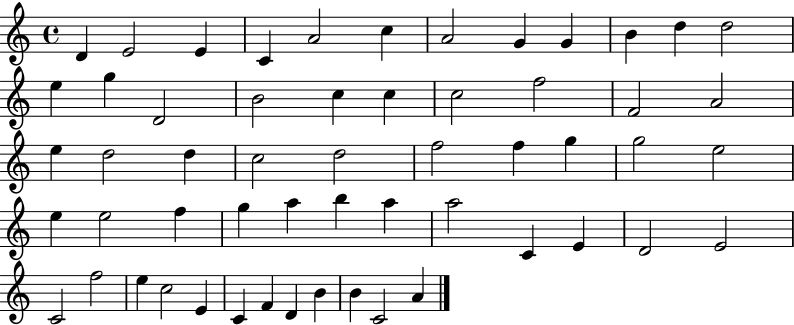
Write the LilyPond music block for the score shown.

{
  \clef treble
  \time 4/4
  \defaultTimeSignature
  \key c \major
  d'4 e'2 e'4 | c'4 a'2 c''4 | a'2 g'4 g'4 | b'4 d''4 d''2 | \break e''4 g''4 d'2 | b'2 c''4 c''4 | c''2 f''2 | f'2 a'2 | \break e''4 d''2 d''4 | c''2 d''2 | f''2 f''4 g''4 | g''2 e''2 | \break e''4 e''2 f''4 | g''4 a''4 b''4 a''4 | a''2 c'4 e'4 | d'2 e'2 | \break c'2 f''2 | e''4 c''2 e'4 | c'4 f'4 d'4 b'4 | b'4 c'2 a'4 | \break \bar "|."
}